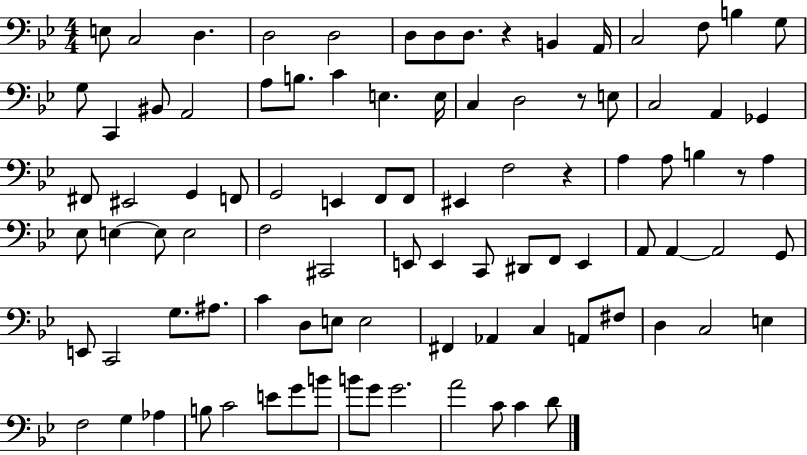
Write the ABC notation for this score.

X:1
T:
M:4/4
L:1/8
K:Bb clef=bass
=E, C,4 D,3 | D,4 D,4 | D, D, D,3/2 z2 =B,,2 A,,/2 | C,4 F, =B,2 G, |
G, C,,2 ^B,, A,,4 | A, =B,3/2 C2 =E,3 =E,/2 | C,2 D,4 z =E, | C,4 A,,2 _G,,2 |
^F,, ^E,,4 G,,2 =F,, | G,,4 =E,,2 F,, F,, | ^E,,2 F,4 z2 | A,2 A, =B,2 z A,2 |
E, =E,2- =E, =E,4 | F,4 ^C,,4 | =E,, =E,,2 C,, ^D,, F,, =E,,2 | A,, A,,2- A,,4 G,, |
=E,, C,,4 G,3/2 ^A,3/2 | C2 D, =E, =E,4 | ^F,,2 _A,,2 C,2 =A,, ^F, | D,2 C,4 =E,2 |
F,4 G,2 _A,2 | =B, C4 =E G =B | =B G G6 | A4 C C2 D |]